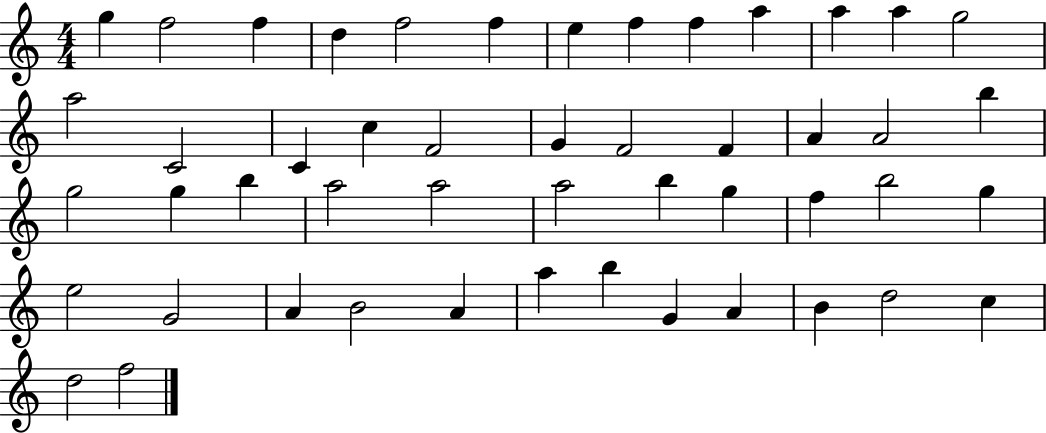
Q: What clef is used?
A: treble